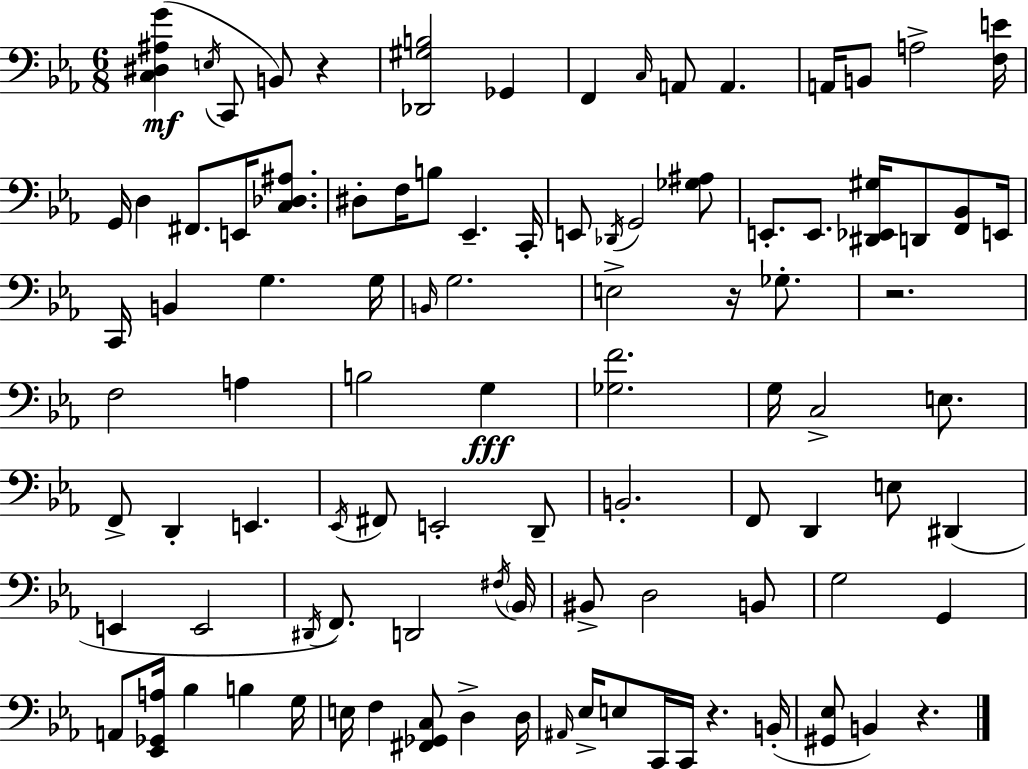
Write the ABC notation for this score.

X:1
T:
M:6/8
L:1/8
K:Eb clef=bass
(!mf![C,^D,^A,G]2 {/=E,/2} C,, =B,,) z2 | [_D,,^G,=B,]4 _G,,2 | F,,2 {C,/2} =A,, =A,,3 | =A,,/2 =B,, !accent!=A,4 [F,=E]/2 |
G,,/2 D,2 ^F,,3/2 =E,,/2 [C,_D,^A,]3/2 | .^D, F,/2 =B, !tenuto!E,,3 .C,,/2 | =E,, {/_D,,/2} G,,4 [_G,^A,] | .=E,,3/2 =E,,3/2 [^D,,_E,,^G,]/2 =D,, [F,,B,,] =E,,/2 |
C,,/2 =B,,2 G,3 G,/2 | {=B,,/2} G,6 | !accent!=E,4 z/2 ._G,3/2 | z6 |
F,4 =A,2 | =B,4 !fff!G,2 | [_G,F]6 | G,/2 !accent!C,4 =E,3/2 |
!accent!F,, .D,,2 =E,,3 | {/E,,/2} ^F,, .=E,,4 !tenuto!D,, | .=B,,6 | F,, D,,2 =E, (^D,,2 |
=E,,2 =E,,4 | {/^D,,/2} F,,3/2) =D,,4 {/^F,/2} B,,/2 | !accent!^B,, D,4 =B,, | G,4 G,,2 |
=A,, [E,,_G,,=A,]/2 B,2 =B,2 =G,/2 | =E,/2 F,2 [^F,,_G,,C,] !accent!D,2 D,/2 | {^A,,/2} !accent!E,/2 =E, C,,/2 C,,/2 z3 (.=B,,/2 | [^G,,E,] =B,,2) z3 |]